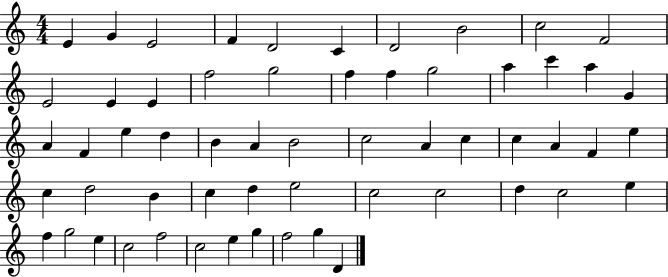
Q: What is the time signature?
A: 4/4